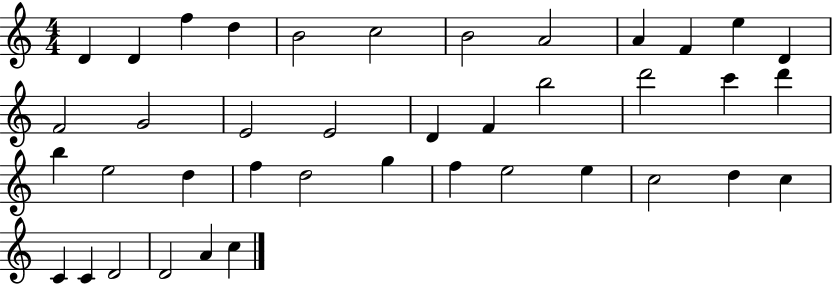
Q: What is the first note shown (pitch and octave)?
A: D4